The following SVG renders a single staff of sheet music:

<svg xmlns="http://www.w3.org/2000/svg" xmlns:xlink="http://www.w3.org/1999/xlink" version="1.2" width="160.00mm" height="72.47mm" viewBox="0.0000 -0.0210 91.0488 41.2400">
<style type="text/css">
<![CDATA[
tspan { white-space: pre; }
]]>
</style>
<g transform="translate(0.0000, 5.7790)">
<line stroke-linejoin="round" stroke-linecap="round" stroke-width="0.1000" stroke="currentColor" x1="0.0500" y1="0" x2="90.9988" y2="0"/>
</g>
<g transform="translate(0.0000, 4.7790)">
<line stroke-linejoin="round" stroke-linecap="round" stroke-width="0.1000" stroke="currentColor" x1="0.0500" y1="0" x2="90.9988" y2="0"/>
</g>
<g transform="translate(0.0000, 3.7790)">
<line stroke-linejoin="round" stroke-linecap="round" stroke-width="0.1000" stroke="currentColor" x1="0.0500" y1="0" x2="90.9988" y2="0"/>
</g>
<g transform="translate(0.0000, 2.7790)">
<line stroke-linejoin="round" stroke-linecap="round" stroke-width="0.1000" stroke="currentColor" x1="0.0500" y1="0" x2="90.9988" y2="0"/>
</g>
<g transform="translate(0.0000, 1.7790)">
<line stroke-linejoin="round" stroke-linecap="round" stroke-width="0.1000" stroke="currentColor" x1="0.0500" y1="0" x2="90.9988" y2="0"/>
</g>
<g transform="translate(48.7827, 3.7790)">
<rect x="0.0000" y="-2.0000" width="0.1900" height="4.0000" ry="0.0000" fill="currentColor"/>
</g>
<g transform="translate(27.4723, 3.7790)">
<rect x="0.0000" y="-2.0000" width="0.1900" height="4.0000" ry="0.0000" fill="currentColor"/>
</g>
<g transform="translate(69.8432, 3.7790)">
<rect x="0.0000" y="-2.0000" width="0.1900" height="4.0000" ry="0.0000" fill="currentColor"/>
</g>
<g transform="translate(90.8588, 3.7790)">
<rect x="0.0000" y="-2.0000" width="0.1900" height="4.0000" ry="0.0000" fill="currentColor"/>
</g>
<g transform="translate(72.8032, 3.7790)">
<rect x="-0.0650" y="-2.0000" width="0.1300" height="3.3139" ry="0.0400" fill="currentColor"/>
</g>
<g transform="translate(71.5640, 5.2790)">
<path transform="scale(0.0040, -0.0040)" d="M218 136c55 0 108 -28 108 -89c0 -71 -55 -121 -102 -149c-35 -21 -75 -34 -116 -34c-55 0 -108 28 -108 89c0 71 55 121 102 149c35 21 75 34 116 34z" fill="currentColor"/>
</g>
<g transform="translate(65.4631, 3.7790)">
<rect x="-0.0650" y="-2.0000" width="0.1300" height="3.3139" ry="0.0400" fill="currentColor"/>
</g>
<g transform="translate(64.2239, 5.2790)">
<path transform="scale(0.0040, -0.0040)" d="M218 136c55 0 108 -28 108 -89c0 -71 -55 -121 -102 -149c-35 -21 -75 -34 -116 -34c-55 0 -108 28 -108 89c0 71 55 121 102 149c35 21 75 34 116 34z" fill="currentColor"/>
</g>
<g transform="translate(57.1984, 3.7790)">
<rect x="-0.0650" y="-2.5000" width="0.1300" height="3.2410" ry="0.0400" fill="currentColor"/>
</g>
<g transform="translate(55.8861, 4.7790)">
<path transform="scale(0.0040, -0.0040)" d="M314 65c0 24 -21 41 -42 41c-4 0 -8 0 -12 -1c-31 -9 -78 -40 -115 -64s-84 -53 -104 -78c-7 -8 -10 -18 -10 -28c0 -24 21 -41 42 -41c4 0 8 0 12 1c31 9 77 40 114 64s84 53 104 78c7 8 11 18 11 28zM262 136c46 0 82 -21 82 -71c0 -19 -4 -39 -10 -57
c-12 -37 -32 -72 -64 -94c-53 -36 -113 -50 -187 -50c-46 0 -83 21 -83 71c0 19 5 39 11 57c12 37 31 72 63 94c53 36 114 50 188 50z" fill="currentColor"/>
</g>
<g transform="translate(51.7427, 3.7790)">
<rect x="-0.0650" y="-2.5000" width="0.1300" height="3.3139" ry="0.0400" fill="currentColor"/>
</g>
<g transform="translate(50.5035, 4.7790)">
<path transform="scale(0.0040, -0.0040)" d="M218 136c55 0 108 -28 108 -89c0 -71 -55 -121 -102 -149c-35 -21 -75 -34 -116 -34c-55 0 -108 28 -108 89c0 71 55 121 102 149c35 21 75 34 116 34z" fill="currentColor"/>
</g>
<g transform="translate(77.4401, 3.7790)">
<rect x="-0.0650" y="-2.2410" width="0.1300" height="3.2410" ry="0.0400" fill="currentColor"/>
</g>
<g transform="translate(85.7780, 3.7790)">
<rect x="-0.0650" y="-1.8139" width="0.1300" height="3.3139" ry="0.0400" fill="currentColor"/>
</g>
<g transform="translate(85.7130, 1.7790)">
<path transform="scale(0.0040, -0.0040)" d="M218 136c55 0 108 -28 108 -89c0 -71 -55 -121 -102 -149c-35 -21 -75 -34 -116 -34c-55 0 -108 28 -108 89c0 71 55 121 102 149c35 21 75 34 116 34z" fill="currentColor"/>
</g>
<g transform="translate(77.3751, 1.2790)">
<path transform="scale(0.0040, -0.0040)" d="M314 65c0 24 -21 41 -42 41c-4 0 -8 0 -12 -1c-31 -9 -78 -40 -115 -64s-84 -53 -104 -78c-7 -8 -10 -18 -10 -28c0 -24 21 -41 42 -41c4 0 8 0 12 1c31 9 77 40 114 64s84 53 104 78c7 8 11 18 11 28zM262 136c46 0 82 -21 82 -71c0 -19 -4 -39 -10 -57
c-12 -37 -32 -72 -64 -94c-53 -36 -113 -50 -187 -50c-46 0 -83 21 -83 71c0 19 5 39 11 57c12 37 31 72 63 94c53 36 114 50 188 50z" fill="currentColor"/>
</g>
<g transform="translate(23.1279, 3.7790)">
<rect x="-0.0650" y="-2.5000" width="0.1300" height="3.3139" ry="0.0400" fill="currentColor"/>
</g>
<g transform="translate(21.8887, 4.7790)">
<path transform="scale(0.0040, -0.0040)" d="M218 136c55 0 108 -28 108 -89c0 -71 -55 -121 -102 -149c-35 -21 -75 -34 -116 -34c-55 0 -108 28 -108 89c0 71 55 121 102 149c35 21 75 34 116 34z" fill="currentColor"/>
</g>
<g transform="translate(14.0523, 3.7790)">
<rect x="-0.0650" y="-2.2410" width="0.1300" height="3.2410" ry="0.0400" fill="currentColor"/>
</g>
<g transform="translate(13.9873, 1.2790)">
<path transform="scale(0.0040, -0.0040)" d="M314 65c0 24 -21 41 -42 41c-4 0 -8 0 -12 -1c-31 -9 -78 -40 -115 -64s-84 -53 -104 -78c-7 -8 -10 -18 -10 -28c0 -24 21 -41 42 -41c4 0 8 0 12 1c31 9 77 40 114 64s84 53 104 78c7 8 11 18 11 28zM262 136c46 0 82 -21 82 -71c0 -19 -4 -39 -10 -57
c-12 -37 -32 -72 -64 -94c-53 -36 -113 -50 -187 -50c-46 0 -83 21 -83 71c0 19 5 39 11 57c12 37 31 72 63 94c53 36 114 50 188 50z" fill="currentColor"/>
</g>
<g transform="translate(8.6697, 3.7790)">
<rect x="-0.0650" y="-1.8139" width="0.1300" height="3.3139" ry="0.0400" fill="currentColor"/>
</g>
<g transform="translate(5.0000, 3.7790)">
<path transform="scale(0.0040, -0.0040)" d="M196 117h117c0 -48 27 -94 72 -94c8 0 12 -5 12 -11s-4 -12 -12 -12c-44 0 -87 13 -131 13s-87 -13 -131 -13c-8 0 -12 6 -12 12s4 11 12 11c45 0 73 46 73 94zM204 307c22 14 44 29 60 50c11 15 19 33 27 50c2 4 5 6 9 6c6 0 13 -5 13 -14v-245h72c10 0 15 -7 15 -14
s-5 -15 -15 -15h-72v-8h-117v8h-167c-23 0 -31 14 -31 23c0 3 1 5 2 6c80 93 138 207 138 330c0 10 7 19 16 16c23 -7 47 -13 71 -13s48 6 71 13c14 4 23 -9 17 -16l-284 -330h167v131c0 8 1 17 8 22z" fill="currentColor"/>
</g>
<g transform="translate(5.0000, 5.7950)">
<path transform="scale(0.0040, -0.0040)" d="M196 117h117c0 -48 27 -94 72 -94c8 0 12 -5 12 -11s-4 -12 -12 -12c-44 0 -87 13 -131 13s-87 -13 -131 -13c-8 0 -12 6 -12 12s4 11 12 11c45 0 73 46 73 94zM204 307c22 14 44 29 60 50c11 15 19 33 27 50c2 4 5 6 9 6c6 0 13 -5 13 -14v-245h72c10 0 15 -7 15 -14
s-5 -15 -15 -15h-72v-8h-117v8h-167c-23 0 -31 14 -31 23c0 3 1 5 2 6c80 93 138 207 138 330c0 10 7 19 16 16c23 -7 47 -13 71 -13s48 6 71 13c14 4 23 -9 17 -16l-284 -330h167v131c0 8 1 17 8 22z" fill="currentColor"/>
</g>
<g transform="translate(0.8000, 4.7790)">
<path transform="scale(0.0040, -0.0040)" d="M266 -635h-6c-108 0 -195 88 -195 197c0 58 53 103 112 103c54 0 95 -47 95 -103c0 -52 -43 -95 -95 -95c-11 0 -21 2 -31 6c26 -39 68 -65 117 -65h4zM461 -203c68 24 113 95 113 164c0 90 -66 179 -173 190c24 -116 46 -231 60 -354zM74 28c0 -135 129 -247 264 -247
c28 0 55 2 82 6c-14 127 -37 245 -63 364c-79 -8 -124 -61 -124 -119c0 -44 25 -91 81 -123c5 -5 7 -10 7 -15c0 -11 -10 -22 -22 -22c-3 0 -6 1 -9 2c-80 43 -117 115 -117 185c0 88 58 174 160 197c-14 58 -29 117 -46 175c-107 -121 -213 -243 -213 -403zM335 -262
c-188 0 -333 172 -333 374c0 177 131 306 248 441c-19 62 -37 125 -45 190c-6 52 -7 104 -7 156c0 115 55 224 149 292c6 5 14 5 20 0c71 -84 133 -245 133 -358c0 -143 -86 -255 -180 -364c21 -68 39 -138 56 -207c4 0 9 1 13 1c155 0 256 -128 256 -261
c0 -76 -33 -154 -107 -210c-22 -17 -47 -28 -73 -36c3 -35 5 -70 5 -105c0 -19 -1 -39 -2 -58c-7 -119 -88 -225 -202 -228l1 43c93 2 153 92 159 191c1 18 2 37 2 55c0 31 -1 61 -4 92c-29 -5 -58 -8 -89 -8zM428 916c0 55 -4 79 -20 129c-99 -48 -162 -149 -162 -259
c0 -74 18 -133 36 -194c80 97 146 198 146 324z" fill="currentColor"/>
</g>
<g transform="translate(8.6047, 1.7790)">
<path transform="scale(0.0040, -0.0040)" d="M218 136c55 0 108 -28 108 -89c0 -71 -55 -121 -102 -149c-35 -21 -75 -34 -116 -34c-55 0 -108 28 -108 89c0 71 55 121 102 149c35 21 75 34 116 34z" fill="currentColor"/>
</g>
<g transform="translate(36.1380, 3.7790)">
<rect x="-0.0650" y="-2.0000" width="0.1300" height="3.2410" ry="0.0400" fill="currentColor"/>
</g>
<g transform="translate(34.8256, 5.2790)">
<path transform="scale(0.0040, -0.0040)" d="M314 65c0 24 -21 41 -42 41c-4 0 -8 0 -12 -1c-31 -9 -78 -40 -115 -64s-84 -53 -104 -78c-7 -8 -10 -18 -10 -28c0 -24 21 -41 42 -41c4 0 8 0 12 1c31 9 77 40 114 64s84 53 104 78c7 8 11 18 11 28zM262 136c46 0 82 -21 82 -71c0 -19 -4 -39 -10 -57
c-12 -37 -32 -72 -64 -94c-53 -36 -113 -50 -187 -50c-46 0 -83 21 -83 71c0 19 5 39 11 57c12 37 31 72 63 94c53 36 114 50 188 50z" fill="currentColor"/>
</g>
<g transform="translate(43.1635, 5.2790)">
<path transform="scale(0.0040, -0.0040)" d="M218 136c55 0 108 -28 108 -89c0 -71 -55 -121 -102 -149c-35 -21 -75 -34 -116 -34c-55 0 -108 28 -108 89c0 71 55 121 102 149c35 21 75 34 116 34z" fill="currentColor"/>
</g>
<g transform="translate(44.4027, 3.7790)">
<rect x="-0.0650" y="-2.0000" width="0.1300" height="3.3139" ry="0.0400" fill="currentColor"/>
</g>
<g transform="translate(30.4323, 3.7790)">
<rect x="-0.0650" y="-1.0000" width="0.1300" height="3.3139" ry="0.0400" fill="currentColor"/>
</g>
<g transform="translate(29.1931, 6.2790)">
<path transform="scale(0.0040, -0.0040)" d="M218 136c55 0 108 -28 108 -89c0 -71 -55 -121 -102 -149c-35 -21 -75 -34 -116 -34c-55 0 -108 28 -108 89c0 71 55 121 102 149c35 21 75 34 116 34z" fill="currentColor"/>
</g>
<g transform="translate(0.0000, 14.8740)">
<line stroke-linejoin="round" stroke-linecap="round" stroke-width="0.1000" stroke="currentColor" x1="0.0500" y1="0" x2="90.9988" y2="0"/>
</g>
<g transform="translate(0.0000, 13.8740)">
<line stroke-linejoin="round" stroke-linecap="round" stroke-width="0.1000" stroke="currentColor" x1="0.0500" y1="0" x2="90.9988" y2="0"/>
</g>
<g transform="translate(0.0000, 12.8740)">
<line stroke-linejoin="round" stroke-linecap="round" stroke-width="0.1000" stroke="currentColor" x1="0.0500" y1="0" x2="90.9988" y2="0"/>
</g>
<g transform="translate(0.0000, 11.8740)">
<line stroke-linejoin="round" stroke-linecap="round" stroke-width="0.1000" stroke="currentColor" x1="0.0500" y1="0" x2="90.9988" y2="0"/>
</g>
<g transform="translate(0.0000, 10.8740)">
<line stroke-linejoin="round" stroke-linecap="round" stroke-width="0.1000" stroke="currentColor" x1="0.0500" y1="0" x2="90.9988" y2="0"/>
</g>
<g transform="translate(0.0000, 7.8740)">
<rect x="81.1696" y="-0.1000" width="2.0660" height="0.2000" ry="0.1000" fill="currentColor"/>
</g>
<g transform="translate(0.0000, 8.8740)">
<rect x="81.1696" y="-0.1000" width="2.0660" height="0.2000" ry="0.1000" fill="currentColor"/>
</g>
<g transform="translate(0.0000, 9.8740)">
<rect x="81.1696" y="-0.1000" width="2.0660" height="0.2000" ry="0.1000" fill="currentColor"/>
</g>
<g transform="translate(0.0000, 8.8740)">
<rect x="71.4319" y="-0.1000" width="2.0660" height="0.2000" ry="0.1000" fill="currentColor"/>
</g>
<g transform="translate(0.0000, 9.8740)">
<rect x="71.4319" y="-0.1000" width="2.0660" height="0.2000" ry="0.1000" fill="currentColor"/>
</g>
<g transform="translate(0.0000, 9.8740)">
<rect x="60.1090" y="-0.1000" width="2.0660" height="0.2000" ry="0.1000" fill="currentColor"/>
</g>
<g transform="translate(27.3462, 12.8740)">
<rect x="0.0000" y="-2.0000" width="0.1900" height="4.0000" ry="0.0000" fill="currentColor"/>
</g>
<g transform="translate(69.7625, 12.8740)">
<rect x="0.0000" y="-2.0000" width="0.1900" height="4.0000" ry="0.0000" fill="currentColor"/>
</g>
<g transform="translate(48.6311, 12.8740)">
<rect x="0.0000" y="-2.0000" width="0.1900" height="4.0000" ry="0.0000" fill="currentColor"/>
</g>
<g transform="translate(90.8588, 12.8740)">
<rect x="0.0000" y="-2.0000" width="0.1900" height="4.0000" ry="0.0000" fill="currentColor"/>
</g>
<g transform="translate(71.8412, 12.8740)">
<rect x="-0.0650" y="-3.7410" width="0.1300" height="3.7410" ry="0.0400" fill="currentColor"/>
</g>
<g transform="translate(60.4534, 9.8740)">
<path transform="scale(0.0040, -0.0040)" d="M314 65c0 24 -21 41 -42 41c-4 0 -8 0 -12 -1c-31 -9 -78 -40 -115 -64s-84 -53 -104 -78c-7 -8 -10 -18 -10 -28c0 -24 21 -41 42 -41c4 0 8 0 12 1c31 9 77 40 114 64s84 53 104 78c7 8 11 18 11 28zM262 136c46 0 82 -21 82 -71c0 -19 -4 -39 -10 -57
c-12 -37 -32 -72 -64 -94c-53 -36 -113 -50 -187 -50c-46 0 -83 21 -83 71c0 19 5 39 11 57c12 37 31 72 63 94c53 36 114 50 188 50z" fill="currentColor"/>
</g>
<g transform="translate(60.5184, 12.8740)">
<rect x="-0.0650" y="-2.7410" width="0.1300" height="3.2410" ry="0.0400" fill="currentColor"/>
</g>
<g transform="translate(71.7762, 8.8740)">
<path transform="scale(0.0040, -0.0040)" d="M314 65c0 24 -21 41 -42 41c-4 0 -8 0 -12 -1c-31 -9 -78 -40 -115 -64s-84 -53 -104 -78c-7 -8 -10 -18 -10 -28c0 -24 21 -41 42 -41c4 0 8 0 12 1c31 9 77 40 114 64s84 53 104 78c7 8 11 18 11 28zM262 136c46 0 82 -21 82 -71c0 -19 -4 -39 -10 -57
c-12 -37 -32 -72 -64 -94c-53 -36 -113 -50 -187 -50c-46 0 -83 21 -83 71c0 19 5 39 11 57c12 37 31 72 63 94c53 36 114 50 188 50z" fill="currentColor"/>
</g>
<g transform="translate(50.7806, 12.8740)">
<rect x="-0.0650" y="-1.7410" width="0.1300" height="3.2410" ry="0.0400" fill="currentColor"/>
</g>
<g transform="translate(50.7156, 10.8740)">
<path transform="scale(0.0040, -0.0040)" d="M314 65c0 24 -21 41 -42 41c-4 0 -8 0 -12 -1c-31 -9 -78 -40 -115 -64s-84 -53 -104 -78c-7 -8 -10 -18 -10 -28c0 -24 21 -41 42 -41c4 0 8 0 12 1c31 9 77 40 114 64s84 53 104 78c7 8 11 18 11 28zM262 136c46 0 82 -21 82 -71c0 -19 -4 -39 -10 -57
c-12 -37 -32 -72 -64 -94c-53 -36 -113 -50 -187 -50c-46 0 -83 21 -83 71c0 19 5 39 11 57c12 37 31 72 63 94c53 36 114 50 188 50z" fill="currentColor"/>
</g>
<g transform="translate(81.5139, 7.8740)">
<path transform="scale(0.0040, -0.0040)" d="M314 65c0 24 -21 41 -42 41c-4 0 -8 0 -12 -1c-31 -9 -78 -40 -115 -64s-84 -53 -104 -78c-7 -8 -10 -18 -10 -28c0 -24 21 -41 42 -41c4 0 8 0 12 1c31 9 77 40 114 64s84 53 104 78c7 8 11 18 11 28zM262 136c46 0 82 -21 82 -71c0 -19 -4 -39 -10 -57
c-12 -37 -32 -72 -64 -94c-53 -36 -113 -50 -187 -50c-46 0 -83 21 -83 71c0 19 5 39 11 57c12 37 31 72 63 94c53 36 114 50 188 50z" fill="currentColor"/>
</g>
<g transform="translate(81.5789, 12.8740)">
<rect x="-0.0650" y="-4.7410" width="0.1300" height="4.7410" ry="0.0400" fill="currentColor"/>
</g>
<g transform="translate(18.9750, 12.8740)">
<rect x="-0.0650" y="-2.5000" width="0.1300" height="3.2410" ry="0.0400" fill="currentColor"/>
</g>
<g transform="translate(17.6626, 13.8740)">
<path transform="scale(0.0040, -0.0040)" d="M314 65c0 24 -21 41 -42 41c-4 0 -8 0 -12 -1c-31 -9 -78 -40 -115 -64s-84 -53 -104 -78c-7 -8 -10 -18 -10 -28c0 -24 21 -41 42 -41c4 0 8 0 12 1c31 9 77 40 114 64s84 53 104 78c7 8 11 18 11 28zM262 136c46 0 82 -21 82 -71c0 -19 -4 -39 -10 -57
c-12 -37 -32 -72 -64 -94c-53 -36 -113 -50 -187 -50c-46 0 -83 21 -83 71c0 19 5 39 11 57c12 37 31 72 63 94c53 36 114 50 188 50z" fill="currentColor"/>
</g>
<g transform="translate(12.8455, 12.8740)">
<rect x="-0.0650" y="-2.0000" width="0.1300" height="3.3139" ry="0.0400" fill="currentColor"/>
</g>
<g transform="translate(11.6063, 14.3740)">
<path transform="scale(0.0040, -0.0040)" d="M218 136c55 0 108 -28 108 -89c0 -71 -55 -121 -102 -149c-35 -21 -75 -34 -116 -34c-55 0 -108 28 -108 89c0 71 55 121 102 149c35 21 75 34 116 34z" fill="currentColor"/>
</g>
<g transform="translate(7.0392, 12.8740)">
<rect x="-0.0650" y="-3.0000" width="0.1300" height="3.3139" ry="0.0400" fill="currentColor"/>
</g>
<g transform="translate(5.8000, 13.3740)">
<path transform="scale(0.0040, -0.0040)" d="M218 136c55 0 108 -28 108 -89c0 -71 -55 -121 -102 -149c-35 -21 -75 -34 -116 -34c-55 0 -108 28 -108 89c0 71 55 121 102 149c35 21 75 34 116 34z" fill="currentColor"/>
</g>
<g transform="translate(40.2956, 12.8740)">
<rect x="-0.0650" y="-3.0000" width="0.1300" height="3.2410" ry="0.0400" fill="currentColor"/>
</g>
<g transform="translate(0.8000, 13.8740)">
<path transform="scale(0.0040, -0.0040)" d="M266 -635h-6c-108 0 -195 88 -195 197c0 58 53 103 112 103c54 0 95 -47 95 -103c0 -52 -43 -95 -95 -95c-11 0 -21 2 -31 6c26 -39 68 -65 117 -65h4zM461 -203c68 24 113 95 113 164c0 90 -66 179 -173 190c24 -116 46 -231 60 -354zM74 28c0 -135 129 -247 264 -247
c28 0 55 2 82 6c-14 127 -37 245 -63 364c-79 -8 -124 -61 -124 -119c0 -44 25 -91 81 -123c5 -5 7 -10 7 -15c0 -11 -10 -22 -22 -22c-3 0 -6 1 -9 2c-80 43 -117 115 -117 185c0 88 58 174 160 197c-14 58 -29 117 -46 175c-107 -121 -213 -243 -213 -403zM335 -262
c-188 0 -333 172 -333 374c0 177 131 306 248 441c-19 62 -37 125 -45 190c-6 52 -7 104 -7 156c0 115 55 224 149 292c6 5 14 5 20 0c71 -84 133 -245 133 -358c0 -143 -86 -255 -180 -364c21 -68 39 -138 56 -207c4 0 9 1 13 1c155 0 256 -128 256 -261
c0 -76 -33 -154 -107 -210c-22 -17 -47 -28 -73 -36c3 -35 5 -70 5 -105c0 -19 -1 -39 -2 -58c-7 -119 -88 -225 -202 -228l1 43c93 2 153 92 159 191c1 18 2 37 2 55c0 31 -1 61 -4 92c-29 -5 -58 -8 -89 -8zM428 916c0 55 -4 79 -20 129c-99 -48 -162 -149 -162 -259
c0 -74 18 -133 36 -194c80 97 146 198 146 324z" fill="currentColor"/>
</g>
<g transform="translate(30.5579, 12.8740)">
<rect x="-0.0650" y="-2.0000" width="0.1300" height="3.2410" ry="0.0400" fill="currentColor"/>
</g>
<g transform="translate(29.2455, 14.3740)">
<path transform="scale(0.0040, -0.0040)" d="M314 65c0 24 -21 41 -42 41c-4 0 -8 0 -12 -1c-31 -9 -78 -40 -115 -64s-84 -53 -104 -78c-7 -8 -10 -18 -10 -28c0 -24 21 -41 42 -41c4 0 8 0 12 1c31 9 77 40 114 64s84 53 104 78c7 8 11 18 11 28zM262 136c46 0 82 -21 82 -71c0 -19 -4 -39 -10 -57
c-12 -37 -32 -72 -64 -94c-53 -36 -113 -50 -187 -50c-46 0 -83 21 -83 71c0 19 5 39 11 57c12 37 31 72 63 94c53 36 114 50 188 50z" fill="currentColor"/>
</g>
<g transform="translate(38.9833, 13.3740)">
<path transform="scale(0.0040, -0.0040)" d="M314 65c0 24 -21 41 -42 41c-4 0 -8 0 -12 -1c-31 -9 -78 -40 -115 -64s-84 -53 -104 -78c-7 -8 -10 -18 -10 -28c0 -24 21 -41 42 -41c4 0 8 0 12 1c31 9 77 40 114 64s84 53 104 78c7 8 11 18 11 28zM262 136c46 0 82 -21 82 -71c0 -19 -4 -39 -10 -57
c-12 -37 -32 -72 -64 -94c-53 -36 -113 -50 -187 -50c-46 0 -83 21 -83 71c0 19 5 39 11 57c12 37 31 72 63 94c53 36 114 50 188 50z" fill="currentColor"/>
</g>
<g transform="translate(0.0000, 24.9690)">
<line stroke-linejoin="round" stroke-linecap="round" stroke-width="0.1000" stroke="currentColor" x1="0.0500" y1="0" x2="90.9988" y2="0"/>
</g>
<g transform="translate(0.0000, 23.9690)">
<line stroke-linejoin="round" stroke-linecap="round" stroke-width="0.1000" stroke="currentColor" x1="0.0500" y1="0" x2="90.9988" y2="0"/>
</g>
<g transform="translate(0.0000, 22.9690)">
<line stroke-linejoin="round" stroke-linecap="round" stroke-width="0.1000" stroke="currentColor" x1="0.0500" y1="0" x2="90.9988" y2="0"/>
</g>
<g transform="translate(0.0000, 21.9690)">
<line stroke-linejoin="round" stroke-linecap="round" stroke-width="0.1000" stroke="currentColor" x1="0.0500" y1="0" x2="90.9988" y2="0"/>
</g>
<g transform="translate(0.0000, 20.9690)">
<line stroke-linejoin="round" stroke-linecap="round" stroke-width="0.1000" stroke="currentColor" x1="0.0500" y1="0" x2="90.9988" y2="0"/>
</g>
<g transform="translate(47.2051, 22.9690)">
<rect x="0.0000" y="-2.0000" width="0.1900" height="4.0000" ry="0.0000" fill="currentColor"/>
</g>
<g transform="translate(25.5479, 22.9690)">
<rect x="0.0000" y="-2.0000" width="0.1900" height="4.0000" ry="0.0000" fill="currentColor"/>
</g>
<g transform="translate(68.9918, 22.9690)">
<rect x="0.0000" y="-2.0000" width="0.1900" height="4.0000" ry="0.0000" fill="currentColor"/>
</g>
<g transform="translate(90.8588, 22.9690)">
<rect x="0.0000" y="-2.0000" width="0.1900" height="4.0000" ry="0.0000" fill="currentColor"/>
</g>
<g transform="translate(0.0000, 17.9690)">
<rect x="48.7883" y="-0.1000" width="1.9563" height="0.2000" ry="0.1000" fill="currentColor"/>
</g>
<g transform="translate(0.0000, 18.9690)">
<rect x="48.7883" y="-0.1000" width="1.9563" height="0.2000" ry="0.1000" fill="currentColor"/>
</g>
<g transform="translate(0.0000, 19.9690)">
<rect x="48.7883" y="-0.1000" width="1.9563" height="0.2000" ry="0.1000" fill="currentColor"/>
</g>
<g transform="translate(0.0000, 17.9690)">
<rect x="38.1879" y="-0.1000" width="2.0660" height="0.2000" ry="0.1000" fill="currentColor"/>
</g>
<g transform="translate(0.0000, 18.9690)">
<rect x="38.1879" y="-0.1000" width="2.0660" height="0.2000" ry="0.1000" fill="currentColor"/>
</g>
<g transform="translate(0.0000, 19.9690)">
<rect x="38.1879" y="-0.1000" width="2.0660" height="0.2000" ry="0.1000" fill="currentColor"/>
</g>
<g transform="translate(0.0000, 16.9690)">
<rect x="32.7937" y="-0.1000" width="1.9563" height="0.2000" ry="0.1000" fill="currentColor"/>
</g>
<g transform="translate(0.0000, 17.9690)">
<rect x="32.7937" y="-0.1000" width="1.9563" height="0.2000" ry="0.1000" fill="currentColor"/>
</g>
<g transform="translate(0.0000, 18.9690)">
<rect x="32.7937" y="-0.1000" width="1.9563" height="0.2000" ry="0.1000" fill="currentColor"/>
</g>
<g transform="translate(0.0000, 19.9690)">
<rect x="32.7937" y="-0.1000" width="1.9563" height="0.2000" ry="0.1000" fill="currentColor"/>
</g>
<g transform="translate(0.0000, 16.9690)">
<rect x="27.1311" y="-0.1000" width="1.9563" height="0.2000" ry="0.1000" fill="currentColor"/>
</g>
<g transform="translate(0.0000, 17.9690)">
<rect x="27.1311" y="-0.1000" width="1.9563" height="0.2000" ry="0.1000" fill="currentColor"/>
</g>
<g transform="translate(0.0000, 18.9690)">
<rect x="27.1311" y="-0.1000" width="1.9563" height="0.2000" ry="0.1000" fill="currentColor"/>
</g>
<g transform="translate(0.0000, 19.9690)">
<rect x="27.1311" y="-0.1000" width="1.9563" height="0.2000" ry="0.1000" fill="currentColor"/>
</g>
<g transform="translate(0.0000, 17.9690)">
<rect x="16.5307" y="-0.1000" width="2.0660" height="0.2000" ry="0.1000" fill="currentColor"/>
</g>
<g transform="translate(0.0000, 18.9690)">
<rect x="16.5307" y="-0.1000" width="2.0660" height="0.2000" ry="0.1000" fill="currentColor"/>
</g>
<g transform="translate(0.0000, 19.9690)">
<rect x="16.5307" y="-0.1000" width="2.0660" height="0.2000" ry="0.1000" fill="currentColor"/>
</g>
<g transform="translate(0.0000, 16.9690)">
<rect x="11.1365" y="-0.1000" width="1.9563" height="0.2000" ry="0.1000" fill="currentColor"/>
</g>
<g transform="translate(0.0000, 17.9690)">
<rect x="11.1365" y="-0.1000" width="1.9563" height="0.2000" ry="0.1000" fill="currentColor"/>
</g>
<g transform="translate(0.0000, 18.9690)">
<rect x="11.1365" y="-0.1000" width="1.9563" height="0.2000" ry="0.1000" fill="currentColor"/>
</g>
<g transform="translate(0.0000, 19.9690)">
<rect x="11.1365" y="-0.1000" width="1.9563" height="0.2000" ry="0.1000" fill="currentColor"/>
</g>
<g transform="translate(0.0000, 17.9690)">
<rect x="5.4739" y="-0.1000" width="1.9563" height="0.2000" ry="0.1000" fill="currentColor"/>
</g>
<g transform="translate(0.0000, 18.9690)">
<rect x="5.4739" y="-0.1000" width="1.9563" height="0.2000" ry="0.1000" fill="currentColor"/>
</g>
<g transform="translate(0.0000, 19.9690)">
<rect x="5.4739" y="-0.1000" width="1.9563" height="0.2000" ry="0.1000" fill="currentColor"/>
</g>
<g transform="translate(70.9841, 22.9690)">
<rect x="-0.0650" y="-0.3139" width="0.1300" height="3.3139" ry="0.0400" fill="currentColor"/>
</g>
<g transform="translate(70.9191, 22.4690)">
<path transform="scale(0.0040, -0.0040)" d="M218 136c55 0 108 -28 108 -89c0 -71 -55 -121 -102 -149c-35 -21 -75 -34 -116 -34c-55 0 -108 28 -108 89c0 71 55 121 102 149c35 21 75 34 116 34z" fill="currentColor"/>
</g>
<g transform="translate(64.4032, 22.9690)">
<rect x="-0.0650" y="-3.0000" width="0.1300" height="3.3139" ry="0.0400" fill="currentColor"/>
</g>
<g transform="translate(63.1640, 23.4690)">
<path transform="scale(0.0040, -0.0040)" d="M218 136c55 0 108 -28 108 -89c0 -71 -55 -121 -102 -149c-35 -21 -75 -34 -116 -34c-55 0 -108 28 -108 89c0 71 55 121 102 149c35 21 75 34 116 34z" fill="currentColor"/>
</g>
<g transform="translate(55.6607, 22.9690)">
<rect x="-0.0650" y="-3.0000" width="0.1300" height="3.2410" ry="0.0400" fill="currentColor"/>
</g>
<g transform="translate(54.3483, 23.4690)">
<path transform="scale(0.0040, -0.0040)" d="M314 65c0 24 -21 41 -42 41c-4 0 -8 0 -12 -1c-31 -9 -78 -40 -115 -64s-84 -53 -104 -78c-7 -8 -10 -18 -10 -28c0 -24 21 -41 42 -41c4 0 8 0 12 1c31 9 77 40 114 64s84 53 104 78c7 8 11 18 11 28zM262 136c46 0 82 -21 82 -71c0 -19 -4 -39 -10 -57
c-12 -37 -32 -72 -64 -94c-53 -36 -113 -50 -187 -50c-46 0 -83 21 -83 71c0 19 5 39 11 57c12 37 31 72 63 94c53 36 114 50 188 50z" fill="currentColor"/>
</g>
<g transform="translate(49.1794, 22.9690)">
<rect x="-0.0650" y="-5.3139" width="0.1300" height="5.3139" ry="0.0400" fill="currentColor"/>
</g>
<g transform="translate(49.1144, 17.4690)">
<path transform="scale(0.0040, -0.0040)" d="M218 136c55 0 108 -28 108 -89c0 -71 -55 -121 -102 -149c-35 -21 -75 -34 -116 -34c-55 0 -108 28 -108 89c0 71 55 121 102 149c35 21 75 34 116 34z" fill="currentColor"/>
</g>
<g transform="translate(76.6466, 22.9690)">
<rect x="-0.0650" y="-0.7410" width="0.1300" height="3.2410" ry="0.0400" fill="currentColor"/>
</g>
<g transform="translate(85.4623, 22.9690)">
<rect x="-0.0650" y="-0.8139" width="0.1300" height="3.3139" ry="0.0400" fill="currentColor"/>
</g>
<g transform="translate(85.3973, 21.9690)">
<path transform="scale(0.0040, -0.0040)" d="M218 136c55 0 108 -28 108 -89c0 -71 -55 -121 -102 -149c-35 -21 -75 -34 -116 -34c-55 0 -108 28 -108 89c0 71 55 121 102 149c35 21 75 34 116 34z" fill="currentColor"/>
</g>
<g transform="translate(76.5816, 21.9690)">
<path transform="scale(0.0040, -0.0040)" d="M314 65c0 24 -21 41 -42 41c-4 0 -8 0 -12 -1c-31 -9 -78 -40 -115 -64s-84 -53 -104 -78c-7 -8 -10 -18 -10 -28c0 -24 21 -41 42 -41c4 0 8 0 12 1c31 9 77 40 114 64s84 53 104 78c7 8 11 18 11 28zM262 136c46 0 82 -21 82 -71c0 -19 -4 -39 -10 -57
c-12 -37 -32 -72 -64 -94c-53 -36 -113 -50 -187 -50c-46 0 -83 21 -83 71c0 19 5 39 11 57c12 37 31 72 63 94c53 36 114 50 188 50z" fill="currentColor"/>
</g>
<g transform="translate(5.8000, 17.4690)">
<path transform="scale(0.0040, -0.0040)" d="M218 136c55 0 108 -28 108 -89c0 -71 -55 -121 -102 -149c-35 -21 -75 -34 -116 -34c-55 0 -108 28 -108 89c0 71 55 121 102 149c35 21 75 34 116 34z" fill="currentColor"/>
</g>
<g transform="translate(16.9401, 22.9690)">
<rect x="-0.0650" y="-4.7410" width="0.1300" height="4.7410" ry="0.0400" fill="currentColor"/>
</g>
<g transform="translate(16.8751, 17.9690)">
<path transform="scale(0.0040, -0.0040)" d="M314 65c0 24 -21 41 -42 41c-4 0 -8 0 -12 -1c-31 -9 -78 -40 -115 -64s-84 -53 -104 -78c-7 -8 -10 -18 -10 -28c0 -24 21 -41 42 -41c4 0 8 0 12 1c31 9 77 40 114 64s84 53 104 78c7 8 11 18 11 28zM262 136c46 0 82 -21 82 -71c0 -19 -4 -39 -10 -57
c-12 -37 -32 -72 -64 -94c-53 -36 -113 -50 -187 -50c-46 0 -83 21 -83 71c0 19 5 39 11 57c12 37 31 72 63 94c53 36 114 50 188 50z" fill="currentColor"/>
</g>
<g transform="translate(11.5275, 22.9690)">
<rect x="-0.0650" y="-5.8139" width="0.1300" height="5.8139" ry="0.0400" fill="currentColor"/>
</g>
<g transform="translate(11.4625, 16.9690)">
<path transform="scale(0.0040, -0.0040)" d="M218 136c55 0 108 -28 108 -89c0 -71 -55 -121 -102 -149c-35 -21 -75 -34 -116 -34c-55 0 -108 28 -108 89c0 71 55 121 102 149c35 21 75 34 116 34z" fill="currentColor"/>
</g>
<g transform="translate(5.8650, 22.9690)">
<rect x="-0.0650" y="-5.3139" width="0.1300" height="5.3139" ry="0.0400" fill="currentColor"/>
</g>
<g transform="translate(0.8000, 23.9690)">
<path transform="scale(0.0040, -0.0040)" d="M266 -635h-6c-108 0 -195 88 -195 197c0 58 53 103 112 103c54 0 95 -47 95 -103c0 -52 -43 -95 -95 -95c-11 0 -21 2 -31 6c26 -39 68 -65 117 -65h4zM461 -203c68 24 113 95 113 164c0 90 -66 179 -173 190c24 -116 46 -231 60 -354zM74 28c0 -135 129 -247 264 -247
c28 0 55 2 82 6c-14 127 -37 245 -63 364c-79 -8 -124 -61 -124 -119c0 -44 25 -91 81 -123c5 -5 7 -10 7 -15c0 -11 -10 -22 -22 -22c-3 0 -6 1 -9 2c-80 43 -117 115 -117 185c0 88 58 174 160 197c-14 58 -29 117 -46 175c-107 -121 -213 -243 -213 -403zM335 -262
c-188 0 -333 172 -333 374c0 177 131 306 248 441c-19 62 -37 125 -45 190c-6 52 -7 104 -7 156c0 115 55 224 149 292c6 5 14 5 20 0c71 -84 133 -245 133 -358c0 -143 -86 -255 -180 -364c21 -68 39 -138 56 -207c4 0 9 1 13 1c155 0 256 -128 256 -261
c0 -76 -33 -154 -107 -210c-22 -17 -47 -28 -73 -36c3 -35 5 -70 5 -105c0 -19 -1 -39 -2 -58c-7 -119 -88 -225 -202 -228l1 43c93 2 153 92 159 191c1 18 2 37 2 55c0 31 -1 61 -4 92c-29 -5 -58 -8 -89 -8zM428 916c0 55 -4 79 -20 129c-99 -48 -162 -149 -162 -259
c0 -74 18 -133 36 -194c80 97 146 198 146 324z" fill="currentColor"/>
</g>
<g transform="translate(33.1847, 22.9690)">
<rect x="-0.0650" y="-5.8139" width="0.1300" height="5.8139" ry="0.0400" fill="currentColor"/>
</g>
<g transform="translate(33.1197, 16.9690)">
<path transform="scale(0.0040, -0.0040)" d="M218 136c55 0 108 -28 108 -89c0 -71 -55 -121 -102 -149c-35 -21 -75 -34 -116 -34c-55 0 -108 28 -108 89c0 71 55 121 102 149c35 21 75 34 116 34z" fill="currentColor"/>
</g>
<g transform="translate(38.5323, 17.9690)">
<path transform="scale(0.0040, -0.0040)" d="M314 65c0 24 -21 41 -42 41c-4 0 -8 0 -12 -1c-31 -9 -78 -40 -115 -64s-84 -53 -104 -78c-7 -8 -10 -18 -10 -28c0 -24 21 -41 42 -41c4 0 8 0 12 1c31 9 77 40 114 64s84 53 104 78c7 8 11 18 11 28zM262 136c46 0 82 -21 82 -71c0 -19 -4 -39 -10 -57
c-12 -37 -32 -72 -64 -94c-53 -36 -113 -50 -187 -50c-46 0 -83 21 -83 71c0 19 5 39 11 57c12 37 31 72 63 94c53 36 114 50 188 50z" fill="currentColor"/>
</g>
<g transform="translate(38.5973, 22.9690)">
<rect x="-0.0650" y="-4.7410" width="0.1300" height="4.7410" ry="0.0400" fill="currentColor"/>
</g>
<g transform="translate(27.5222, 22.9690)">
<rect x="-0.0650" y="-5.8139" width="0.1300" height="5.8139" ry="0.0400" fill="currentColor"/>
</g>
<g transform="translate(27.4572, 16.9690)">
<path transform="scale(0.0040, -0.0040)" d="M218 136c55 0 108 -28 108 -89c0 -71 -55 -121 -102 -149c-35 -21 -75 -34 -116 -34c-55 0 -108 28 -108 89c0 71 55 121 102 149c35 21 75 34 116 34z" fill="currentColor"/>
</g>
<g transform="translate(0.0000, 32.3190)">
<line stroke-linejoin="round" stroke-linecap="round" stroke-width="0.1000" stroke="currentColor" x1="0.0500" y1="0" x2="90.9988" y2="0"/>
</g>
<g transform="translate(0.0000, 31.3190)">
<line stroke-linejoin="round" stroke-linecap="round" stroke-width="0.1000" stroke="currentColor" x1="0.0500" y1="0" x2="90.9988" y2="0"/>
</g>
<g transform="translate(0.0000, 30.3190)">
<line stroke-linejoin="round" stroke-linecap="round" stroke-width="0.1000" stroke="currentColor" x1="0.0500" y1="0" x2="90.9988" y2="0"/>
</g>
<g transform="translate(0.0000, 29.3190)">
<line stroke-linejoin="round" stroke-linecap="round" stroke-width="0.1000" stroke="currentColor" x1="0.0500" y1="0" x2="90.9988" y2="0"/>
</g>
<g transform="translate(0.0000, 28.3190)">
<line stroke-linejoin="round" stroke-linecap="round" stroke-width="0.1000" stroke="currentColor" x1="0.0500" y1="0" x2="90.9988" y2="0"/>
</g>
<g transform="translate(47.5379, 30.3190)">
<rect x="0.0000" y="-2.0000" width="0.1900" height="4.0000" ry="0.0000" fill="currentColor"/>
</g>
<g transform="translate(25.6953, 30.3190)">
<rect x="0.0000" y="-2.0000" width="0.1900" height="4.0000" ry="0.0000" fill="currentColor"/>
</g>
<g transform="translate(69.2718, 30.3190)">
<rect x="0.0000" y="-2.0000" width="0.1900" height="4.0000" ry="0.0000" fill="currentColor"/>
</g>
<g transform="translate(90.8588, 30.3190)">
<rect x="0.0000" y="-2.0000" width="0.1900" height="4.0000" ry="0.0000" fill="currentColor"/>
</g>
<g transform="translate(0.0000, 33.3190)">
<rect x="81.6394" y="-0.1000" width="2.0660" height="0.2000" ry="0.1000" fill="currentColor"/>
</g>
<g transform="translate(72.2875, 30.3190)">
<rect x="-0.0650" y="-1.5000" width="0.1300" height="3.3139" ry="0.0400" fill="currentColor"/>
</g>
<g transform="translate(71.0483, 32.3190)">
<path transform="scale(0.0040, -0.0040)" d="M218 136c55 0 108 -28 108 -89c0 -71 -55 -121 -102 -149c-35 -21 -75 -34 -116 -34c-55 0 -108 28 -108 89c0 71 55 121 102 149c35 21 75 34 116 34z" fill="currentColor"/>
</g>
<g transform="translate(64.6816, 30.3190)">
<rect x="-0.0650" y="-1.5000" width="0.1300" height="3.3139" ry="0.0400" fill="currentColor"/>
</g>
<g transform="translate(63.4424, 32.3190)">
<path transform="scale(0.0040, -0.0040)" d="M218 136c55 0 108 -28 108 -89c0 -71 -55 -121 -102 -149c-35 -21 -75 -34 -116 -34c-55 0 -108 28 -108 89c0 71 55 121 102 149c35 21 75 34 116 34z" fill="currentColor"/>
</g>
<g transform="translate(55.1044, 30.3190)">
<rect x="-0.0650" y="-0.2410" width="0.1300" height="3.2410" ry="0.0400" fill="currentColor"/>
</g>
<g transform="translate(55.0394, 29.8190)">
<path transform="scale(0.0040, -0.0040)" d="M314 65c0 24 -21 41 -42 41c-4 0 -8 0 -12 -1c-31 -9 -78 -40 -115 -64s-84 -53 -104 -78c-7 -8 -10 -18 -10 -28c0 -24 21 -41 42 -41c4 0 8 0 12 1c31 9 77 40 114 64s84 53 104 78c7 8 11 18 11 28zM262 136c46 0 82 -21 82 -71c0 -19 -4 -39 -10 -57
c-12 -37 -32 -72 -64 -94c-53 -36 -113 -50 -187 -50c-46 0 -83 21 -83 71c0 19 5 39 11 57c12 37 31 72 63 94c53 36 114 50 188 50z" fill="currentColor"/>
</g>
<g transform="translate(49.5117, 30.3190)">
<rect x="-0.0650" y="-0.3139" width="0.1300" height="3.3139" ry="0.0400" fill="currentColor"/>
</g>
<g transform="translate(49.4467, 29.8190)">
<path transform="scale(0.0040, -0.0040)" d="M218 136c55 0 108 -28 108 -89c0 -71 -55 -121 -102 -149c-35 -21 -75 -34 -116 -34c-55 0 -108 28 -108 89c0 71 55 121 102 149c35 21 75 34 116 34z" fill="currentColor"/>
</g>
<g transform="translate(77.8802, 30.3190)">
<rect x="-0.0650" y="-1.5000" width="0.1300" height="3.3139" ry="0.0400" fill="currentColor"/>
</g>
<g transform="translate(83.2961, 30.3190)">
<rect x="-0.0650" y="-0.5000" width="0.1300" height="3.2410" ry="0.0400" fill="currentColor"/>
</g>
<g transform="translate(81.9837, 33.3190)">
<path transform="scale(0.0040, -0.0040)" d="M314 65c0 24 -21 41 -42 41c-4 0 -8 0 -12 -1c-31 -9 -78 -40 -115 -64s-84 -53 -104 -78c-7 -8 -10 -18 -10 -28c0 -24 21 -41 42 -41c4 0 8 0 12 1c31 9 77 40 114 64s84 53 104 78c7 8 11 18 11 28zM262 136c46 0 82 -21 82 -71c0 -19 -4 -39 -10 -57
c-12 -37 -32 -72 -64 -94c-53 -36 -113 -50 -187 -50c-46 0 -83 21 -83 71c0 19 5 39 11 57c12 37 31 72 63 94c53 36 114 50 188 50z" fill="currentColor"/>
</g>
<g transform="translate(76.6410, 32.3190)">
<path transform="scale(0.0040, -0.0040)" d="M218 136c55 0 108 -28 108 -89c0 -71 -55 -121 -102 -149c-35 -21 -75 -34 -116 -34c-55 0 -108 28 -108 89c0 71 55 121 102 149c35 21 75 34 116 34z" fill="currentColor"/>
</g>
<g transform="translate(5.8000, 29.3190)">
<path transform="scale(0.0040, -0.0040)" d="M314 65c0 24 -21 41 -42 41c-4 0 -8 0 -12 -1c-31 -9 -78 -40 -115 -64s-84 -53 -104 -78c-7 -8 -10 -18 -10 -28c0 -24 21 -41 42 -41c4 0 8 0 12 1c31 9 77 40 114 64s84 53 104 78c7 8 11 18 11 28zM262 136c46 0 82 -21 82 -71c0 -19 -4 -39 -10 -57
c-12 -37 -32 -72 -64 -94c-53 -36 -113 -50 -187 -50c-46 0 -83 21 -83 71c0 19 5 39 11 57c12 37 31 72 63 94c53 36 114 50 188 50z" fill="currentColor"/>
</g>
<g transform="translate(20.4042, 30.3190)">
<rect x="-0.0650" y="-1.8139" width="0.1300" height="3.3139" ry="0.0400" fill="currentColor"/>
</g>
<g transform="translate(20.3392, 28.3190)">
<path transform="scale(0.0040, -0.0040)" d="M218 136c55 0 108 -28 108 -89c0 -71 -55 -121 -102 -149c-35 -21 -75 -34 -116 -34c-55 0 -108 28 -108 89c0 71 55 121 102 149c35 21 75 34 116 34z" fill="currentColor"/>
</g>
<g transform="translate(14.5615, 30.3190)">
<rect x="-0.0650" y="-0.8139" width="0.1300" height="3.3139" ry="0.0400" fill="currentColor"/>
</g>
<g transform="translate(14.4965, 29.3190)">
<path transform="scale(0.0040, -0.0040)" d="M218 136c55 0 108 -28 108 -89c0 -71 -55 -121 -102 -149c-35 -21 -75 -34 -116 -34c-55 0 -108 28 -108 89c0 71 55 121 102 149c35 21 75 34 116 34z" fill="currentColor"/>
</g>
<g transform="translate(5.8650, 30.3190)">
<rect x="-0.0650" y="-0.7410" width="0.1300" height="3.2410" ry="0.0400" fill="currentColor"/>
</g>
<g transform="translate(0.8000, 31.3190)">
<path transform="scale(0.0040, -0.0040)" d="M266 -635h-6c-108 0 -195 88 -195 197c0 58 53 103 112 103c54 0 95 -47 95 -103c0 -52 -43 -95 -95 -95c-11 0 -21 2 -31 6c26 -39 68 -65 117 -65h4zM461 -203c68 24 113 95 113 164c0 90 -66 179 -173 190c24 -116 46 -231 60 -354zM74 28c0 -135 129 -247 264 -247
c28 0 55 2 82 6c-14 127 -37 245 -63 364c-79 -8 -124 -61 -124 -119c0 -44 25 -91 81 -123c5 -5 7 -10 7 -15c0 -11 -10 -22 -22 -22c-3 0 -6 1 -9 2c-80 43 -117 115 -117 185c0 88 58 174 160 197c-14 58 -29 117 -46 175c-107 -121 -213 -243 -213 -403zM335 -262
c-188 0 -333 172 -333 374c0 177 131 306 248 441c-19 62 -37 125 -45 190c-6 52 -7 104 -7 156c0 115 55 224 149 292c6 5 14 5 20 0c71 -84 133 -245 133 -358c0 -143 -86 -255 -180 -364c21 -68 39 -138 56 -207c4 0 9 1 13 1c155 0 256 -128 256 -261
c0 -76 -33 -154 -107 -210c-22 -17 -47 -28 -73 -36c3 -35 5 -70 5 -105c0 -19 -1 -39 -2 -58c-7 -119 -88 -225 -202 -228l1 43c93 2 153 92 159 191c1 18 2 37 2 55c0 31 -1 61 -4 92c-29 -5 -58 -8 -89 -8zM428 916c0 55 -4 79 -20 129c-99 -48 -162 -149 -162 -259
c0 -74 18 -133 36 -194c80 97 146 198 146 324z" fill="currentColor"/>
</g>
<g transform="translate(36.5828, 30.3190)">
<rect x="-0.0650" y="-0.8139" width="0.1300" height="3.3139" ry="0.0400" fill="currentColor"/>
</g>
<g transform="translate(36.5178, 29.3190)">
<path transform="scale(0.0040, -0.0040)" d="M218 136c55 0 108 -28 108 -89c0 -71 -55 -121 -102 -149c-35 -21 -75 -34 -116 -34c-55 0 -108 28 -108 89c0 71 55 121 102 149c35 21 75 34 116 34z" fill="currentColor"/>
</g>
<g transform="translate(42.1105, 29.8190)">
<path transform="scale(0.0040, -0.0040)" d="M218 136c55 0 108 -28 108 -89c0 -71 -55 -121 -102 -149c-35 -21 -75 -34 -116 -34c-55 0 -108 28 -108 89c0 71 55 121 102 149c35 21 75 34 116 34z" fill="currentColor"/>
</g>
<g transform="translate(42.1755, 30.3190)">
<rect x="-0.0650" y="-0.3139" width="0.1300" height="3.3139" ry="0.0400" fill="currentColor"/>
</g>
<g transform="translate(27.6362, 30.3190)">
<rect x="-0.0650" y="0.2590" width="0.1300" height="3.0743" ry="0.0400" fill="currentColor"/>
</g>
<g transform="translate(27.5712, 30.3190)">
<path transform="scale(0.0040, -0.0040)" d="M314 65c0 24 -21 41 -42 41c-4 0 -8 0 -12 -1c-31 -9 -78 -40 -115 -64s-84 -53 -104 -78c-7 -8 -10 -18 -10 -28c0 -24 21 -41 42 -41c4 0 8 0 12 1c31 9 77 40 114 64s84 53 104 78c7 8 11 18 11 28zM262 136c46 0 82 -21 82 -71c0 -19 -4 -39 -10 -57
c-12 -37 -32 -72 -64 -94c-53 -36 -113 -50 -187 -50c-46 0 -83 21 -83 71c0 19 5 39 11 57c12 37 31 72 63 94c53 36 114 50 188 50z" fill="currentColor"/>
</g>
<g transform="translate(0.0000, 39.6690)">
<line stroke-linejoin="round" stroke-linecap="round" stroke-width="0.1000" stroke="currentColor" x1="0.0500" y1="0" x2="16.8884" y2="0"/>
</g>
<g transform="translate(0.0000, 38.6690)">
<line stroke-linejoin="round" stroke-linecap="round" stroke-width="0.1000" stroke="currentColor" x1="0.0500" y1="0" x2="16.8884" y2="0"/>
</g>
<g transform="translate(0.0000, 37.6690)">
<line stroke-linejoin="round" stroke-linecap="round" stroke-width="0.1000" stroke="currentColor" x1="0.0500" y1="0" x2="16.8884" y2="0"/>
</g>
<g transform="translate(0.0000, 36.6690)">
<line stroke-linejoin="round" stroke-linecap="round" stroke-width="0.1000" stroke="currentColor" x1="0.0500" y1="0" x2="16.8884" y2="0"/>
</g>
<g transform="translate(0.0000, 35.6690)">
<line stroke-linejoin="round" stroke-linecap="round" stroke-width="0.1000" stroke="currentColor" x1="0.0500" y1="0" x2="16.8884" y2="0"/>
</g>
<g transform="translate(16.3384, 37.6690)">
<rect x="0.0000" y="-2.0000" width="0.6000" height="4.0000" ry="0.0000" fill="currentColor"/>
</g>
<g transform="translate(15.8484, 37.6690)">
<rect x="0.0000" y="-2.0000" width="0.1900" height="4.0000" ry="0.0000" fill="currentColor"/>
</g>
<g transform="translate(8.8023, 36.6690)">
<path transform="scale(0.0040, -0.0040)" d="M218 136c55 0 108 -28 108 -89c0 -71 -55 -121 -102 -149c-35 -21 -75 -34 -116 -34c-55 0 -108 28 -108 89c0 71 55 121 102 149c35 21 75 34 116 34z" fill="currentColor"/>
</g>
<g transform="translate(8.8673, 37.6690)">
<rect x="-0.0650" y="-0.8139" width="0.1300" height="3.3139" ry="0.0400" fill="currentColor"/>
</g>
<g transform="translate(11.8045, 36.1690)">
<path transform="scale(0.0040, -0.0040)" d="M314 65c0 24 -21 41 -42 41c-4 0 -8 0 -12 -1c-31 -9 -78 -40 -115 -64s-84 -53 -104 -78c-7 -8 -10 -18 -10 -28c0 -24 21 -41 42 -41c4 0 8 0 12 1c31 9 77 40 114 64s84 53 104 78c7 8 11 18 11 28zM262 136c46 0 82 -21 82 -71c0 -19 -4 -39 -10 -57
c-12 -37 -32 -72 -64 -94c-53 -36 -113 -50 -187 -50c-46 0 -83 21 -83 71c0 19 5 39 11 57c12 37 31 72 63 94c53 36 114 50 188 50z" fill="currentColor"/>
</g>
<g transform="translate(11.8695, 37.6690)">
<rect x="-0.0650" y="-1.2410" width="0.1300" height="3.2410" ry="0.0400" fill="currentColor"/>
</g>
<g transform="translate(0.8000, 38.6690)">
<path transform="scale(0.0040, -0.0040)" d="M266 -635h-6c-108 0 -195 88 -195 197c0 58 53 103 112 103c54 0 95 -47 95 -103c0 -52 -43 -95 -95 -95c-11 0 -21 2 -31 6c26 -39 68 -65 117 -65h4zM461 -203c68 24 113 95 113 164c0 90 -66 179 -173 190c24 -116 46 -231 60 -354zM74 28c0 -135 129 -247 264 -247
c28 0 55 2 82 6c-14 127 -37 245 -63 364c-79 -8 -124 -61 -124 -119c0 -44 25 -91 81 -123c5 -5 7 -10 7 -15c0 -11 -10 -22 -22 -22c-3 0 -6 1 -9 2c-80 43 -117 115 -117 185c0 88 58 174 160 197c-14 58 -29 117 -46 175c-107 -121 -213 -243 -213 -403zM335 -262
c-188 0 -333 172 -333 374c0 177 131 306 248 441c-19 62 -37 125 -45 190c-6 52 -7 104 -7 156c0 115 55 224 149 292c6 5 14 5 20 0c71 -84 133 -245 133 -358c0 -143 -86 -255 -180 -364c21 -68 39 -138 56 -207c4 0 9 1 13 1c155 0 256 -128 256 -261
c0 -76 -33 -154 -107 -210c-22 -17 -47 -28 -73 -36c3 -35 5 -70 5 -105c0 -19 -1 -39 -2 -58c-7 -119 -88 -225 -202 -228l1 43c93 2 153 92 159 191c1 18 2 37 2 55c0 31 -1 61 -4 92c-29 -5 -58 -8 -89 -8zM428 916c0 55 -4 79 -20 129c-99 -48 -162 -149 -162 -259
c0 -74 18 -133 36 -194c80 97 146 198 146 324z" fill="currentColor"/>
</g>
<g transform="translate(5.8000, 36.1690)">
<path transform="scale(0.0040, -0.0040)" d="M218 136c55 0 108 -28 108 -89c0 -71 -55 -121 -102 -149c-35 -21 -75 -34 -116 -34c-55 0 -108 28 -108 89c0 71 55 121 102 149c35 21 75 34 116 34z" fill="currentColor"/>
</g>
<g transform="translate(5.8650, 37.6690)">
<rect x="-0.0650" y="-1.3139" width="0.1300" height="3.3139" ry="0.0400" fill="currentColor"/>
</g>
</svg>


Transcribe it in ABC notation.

X:1
T:
M:4/4
L:1/8
K:C
f2 g4 G2 | D2 F4 F2 | G2 G4 F2 | F2 g4 f2 |
A2 F2 G4 | F4 A4 | f4 a4 | c'4 e'4 |
f'2 g'2 e'4 | g'2 g'2 e'4 | f'2 A4 A2 | c2 d4 d2 |
d4 d2 f2 | B4 d2 c2 | c2 c4 E2 | E2 E2 C4 |
e2 d2 e4 |]